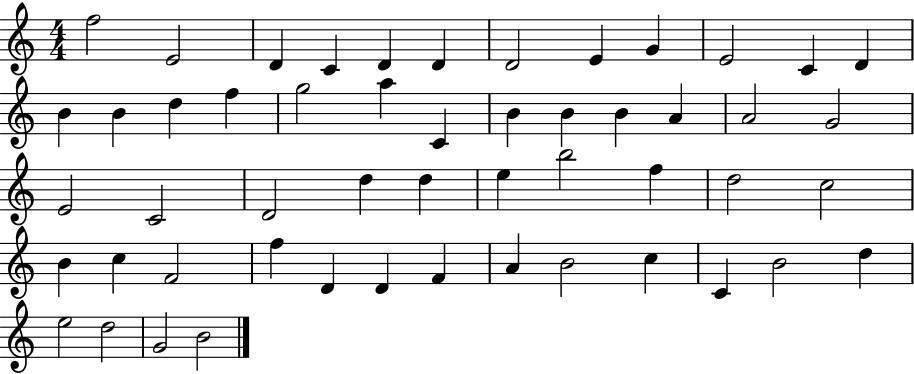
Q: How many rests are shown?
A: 0